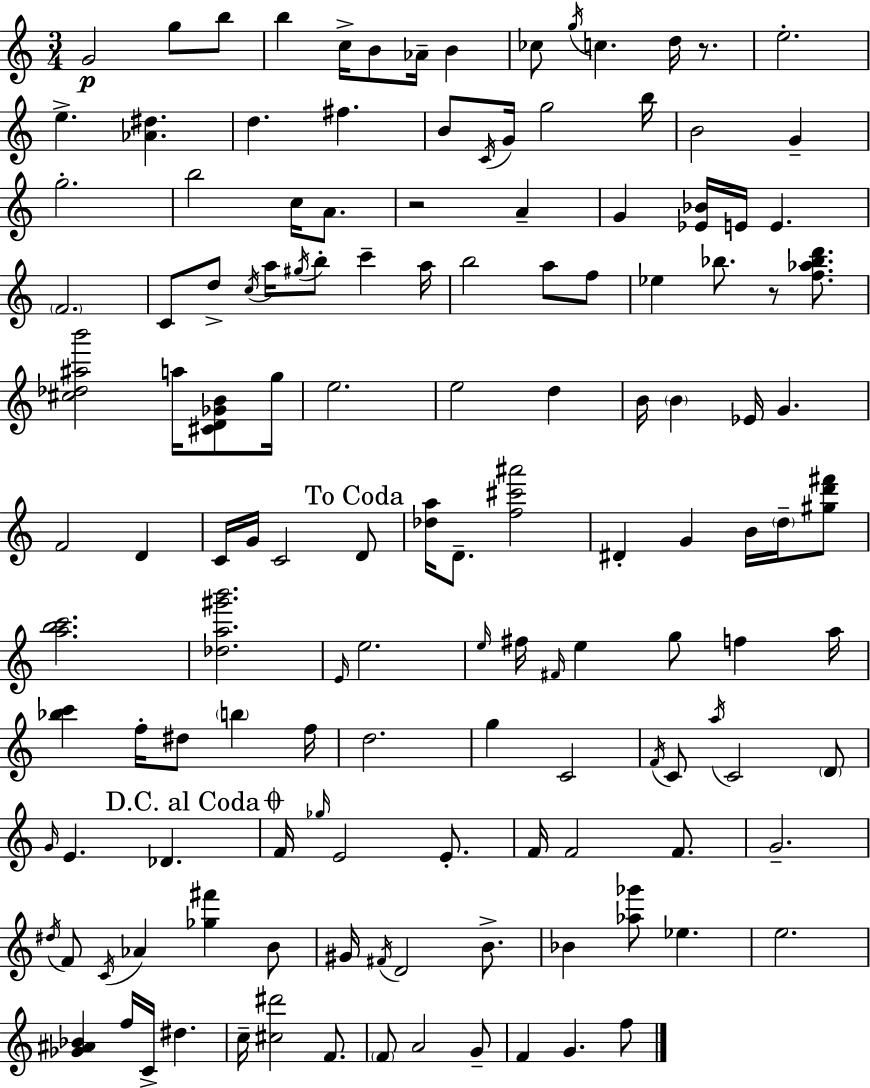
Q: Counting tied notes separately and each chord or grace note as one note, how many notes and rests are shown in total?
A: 138